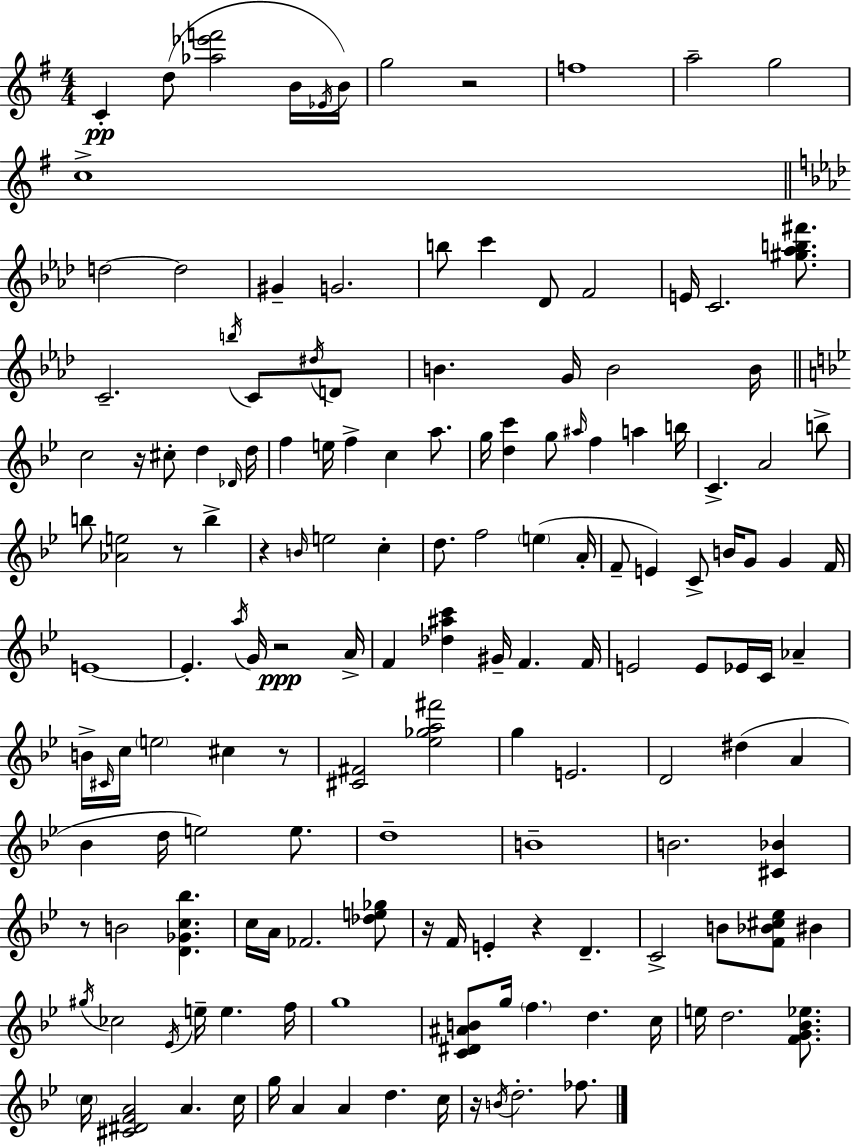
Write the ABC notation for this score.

X:1
T:
M:4/4
L:1/8
K:Em
!pp!.C2 (d [_a_e'=f']4 B/2 {/_E/2} B/2) | g4 z4 | =f8 | !tenuto!a4 g4 |
!accent!c8 ||
K:Ab
=d4- =d4 | !tenuto!^G2 =G6 | =b c'2 D F4 | =E/2 C6 [^ga=b^f']3/2 |
!tenuto!C6 {/=b/2} C {/^d/2} =D | =B3 G/2 =B4 =B/2 ||
K:Gm
c4 z/2 .^c d2 {_D/2} =d/2 | f2 =e/2 !accent!f2 c2 a3/2 | g/2 [dc']2 g {^a/2} f2 =a2 =b/2 | !accent!C3 A4 !accent!=b |
=b [_A=e]4 z !accent!=b2 | z2 {=B/2} =e4 .c2 | d3/2 f4 (=e2 .A/2 | !tenuto!F =E2) !accent!C =B/2 G G2 F/2 |
=E8- | .=E3 {/a/2} G/2 !ppp!z4 !accent!A/2 | F2 [_d^ac']2 !tenuto!^G/2 F3 F/2 | =E4 =E _E/2 C/2 !tenuto!_A2 |
!accent!=B/2 {^C/2} =c/2 =e4 ^c2 z | [^C^F]4 [e_ga^f']4 | g2 =E6 | D4 (^d2 A2 |
B2 d/2 =e4) =e3/2 | !tenuto!d8 | !tenuto!=B8 | =B6 [^C_B]2 |
z =B4 [D_Gc_b]3 | c/2 A/2 _F6 [_d=e_g] | z/2 F/2 .=E2 z2 !tenuto!D3 | !accent!C4 =B [F_B^ce] ^B2 |
{/^g/2} _c4 {/E/2} !tenuto!=e/2 =e3 f/2 | g8 | [C^D^A=B] g/2 f3 =d3 c/2 | =e/2 d6 [FGB_e]3/2 |
c/2 [^C^DFA]4 A3 =c/2 | g/2 A2 A2 d3 c/2 | z/2 {/=B/2} .d6 _f3/2 |]